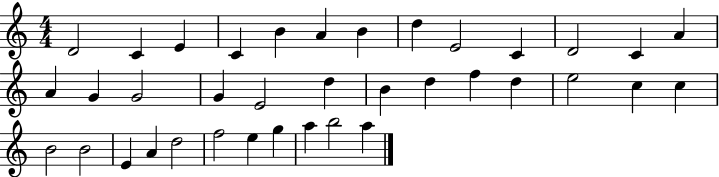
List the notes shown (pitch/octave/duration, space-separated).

D4/h C4/q E4/q C4/q B4/q A4/q B4/q D5/q E4/h C4/q D4/h C4/q A4/q A4/q G4/q G4/h G4/q E4/h D5/q B4/q D5/q F5/q D5/q E5/h C5/q C5/q B4/h B4/h E4/q A4/q D5/h F5/h E5/q G5/q A5/q B5/h A5/q